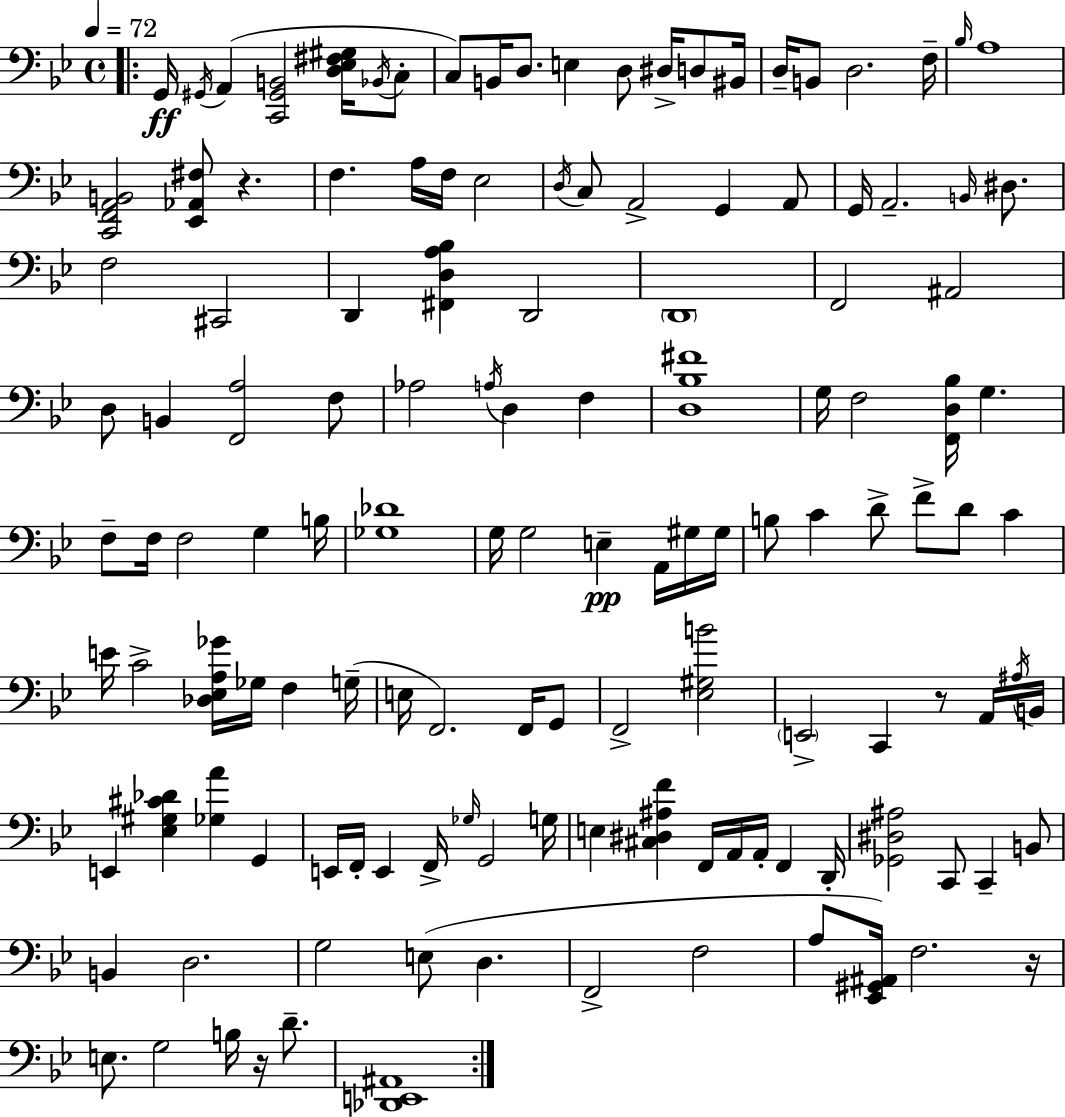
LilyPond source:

{
  \clef bass
  \time 4/4
  \defaultTimeSignature
  \key g \minor
  \tempo 4 = 72
  \repeat volta 2 { \bar ".|:" g,16\ff \acciaccatura { gis,16 } a,4( <c, gis, b,>2 <d ees fis gis>16 \acciaccatura { bes,16 } c8-. | c8) b,16 d8. e4 d8 dis16-> d8 bis,16 | d16-- b,8 d2. f16-- | \grace { bes16 } a1 | \break <c, f, a, b,>2 <ees, aes, fis>8 r4. | f4. a16 f16 ees2 | \acciaccatura { d16 } c8 a,2-> g,4 a,8 | g,16 a,2.-- \grace { b,16 } dis8. | \break f2 cis,2 | d,4 <fis, d a bes>4 d,2 | \parenthesize d,1 | f,2 ais,2 | \break d8 b,4 <f, a>2 f8 | aes2 \acciaccatura { a16 } d4 f4 | <d bes fis'>1 | g16 f2 <f, d bes>16 g4. | \break f8-- f16 f2 g4 b16 | <ges des'>1 | g16 g2 e4--\pp a,16 gis16 gis16 | b8 c'4 d'8-> f'8-> d'8 c'4 | \break e'16 c'2-> <des ees a ges'>16 ges16 f4 g16--( | e16 f,2.) f,16 g,8 | f,2-> <ees gis b'>2 | \parenthesize e,2-> c,4 r8 a,16 \acciaccatura { ais16 } b,16 | \break e,4 <ees gis cis' des'>4 <ges a'>4 g,4 | e,16 f,16-. e,4 f,16-> \grace { ges16 } g,2 g16 | e4 <cis dis ais f'>4 f,16 a,16 a,16-. f,4 d,16-. | <ges, dis ais>2 c,8 c,4-- b,8 | \break b,4 d2. | g2 e8( d4. | f,2-> f2 | a8 <ees, gis, ais,>16) f2. r16 | \break e8. g2 b16 r16 d'8.-- | <des, e, ais,>1 | }
}